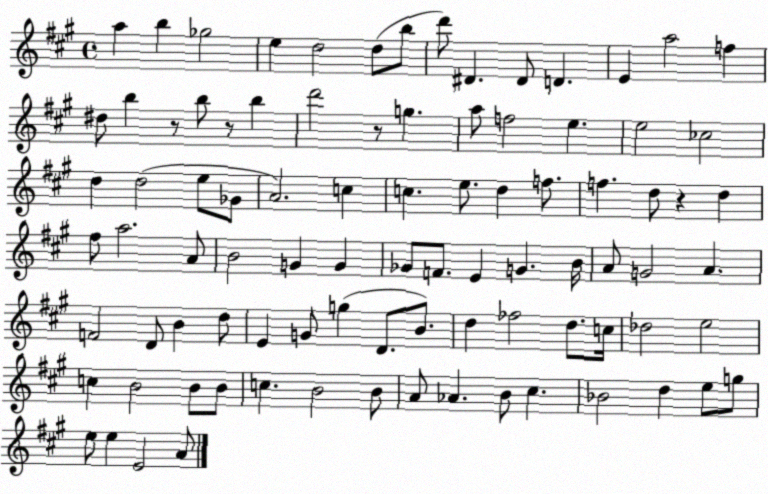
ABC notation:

X:1
T:
M:C
L:1/8
K:A
a2 b2 _g4 | e2 d4 (d b | d') ^D3 ^D =D3 | E2 a4 =f2 |
^d b2 z b z b2 | d'4 z =g3 | a =f4 e3 | e4 _c4 |
d2 (d4 e _G | A6) =c2 | =c3 e3/2 d2 =f3/2 | =f3 d z2 d2 |
f a6 A | B4 =G2 =G2 | _G =F3/2 E2 =G3 B/2 | A =G4 A3 |
=F4 D B2 d | E2 =G (=g2 D3/2 B3/2) | d2 _f4 d3/2 =c/2 | _d4 e4 |
=c2 B4 B B | =c3 B4 B | A _A3 B c3 | _B4 d2 e =g |
e e2 E4 A |]